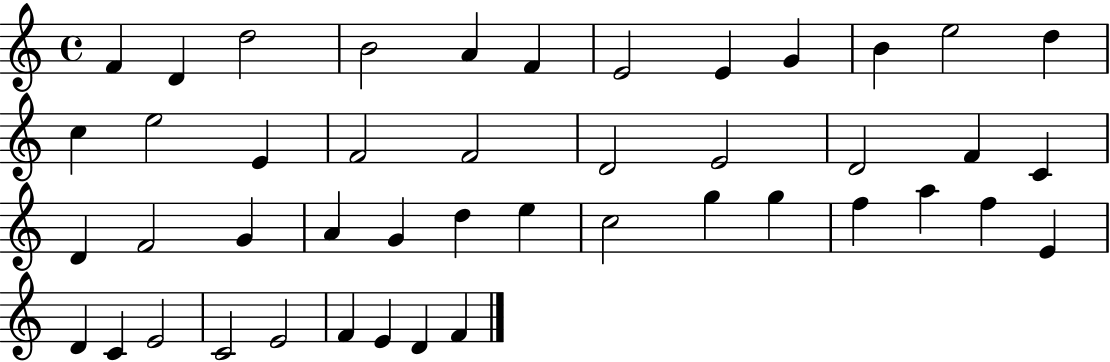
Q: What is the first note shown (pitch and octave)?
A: F4